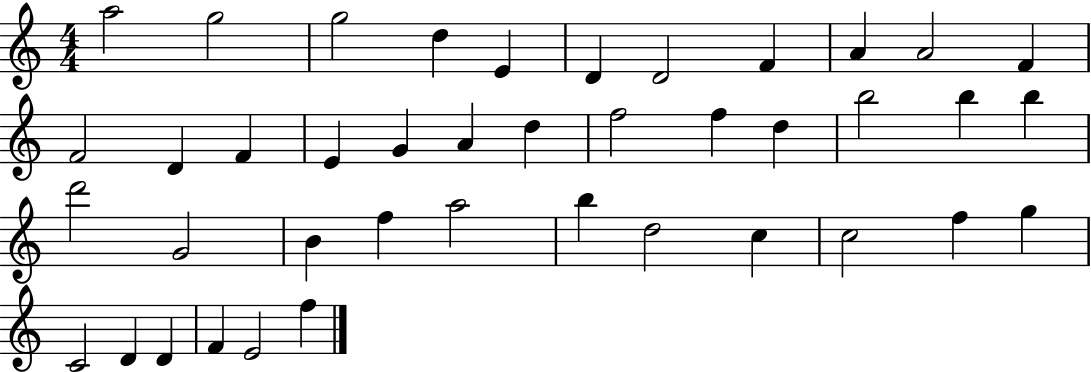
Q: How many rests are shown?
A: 0